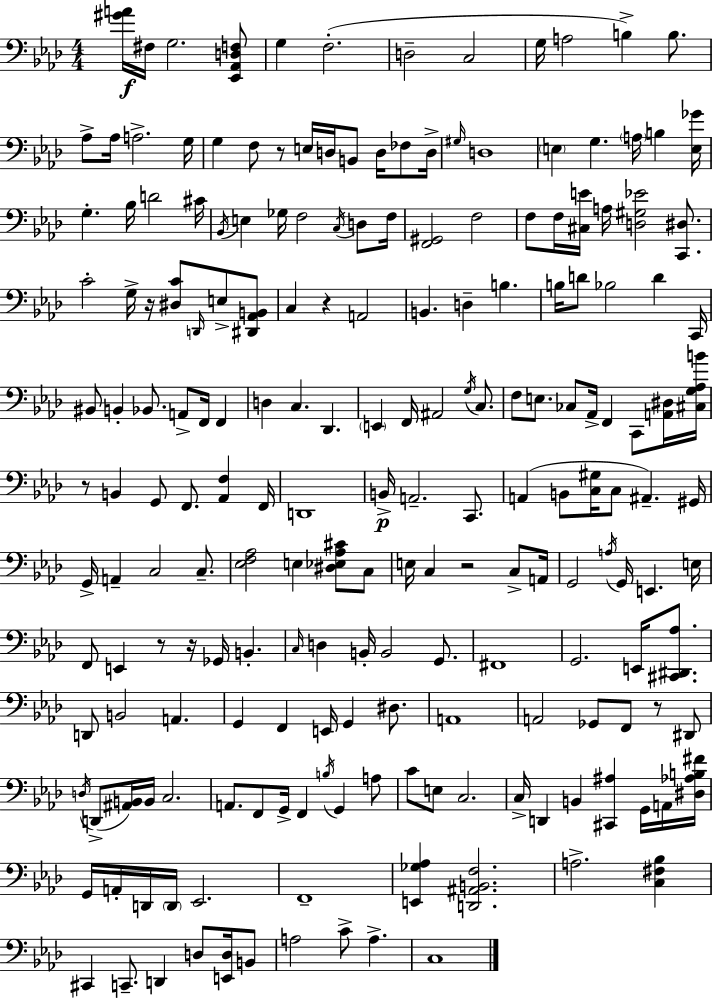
{
  \clef bass
  \numericTimeSignature
  \time 4/4
  \key f \minor
  <gis' a'>16\f fis16 g2. <ees, aes, d f>8 | g4 f2.-.( | d2-- c2 | g16 a2 b4->) b8. | \break aes8-> aes16 a2.-> g16 | g4 f8 r8 e16 d16 b,8 d16 fes8 d16-> | \grace { gis16 } d1 | \parenthesize e4 g4. \parenthesize a16 b4 <e ges'>16 | \break g4.-. bes16 d'2 cis'16 | \acciaccatura { bes,16 } e4 ges16 f2 \acciaccatura { c16 } d8 f16 | <f, gis,>2 f2 | f8 f16 <cis e'>16 a16 <d gis ees'>2 <c, dis>8. | \break c'2-. g16-> r16 <dis c'>8 \grace { d,16 } e8-> <dis, aes, b,>8 | c4 r4 a,2 | b,4. d4-- b4. | b16 d'8 bes2 d'4 c,16 | \break bis,8 b,4-. bes,8. a,8-> f,16 f,4 | d4 c4. des,4. | \parenthesize e,4 f,16 ais,2 \acciaccatura { g16 } c8. | f8 e8. ces8 aes,16-> f,4 c,8 <a, dis>16 <cis g aes b'>16 | \break r8 b,4 g,8 f,8. <aes, f>4 f,16 | d,1 | b,16->\p a,2.-- c,8. | a,4( b,8 <c gis>16 c8 ais,4.--) gis,16 | \break g,16-> a,4-- c2 c8.-- | <ees f aes>2 e4 <dis ees aes cis'>8 c8 | e16 c4 r2 c8-> a,16 | g,2 \acciaccatura { a16 } g,16 e,4. e16 | \break f,8 e,4 r8 r16 ges,16 b,4.-. | \grace { c16 } d4 b,16-. b,2 g,8. | fis,1 | g,2. e,16 <cis, dis, aes>8. | \break d,8 b,2 a,4. | g,4 f,4 e,16 g,4 dis8. | a,1 | a,2 ges,8 f,8 r8 dis,8 | \break \acciaccatura { d16 }( d,8-> <ais, b,>16) b,16 c2. | a,8. f,8 g,16-> f,4 \acciaccatura { b16 } g,4 a8 | c'8 e8 c2. | c16-> d,4 b,4 <cis, ais>4 g,16 a,16 <dis aes b fis'>16 | \break g,16 a,16-. d,16 \parenthesize d,16 ees,2. | f,1-- | <e, ges aes>4 <d, ais, b, f>2. | a2.-> <c fis bes>4 | \break cis,4 c,8.-- d,4 d8 <e, d>16 b,8 | a2 c'8-> a4.-> | c1 | \bar "|."
}